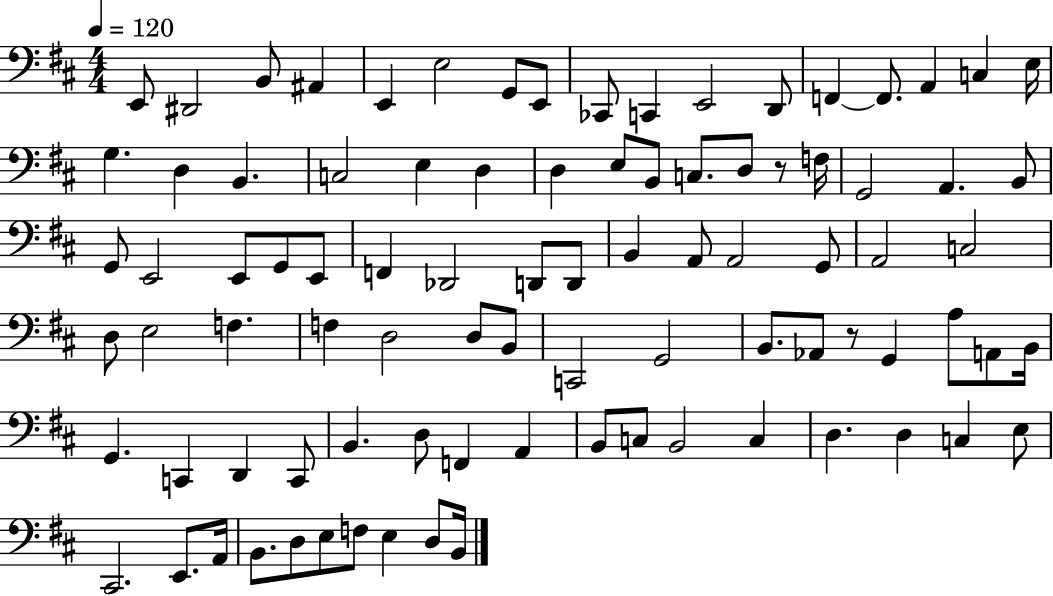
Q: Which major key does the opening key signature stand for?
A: D major